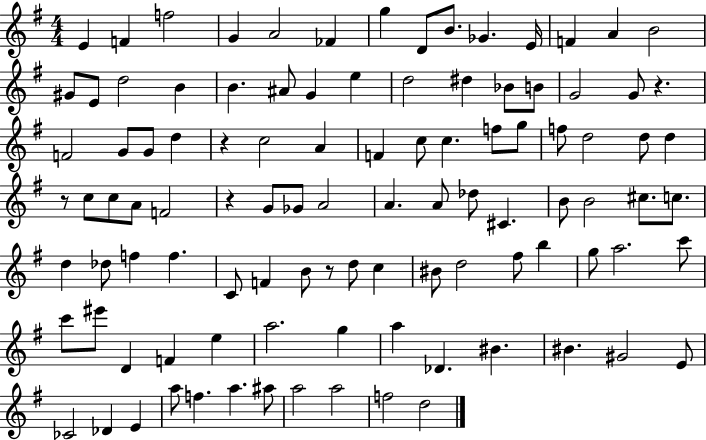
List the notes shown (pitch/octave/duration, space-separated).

E4/q F4/q F5/h G4/q A4/h Fb4/q G5/q D4/e B4/e. Gb4/q. E4/s F4/q A4/q B4/h G#4/e E4/e D5/h B4/q B4/q. A#4/e G4/q E5/q D5/h D#5/q Bb4/e B4/e G4/h G4/e R/q. F4/h G4/e G4/e D5/q R/q C5/h A4/q F4/q C5/e C5/q. F5/e G5/e F5/e D5/h D5/e D5/q R/e C5/e C5/e A4/e F4/h R/q G4/e Gb4/e A4/h A4/q. A4/e Db5/e C#4/q. B4/e B4/h C#5/e. C5/e. D5/q Db5/e F5/q F5/q. C4/e F4/q B4/e R/e D5/e C5/q B#4/e D5/h F#5/e B5/q G5/e A5/h. C6/e C6/e E#6/e D4/q F4/q E5/q A5/h. G5/q A5/q Db4/q. B#4/q. B#4/q. G#4/h E4/e Cb4/h Db4/q E4/q A5/e F5/q. A5/q. A#5/e A5/h A5/h F5/h D5/h